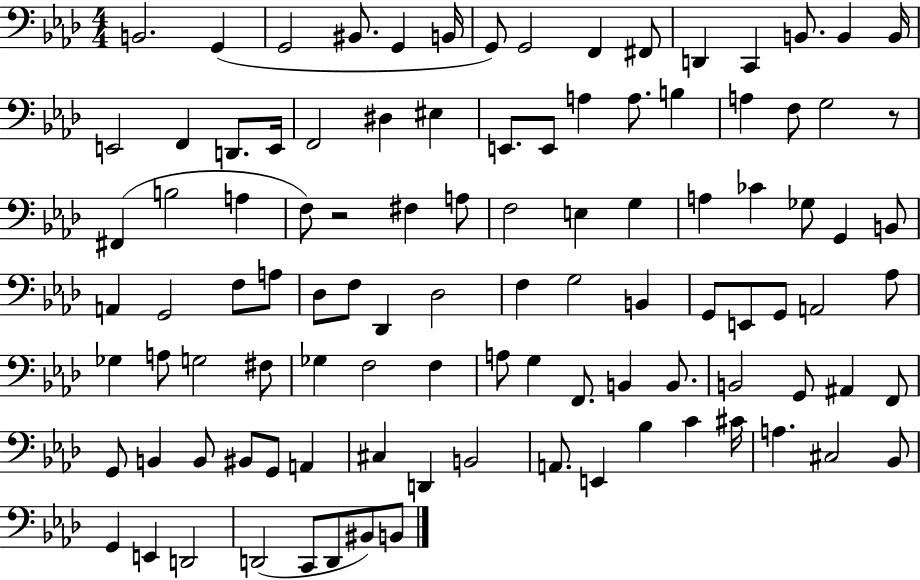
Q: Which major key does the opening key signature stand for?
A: Ab major